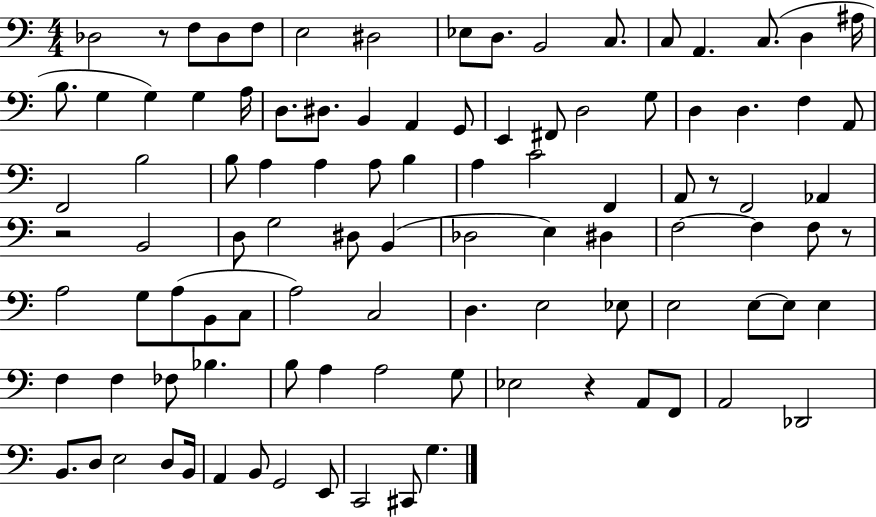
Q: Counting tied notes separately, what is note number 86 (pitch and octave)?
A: D3